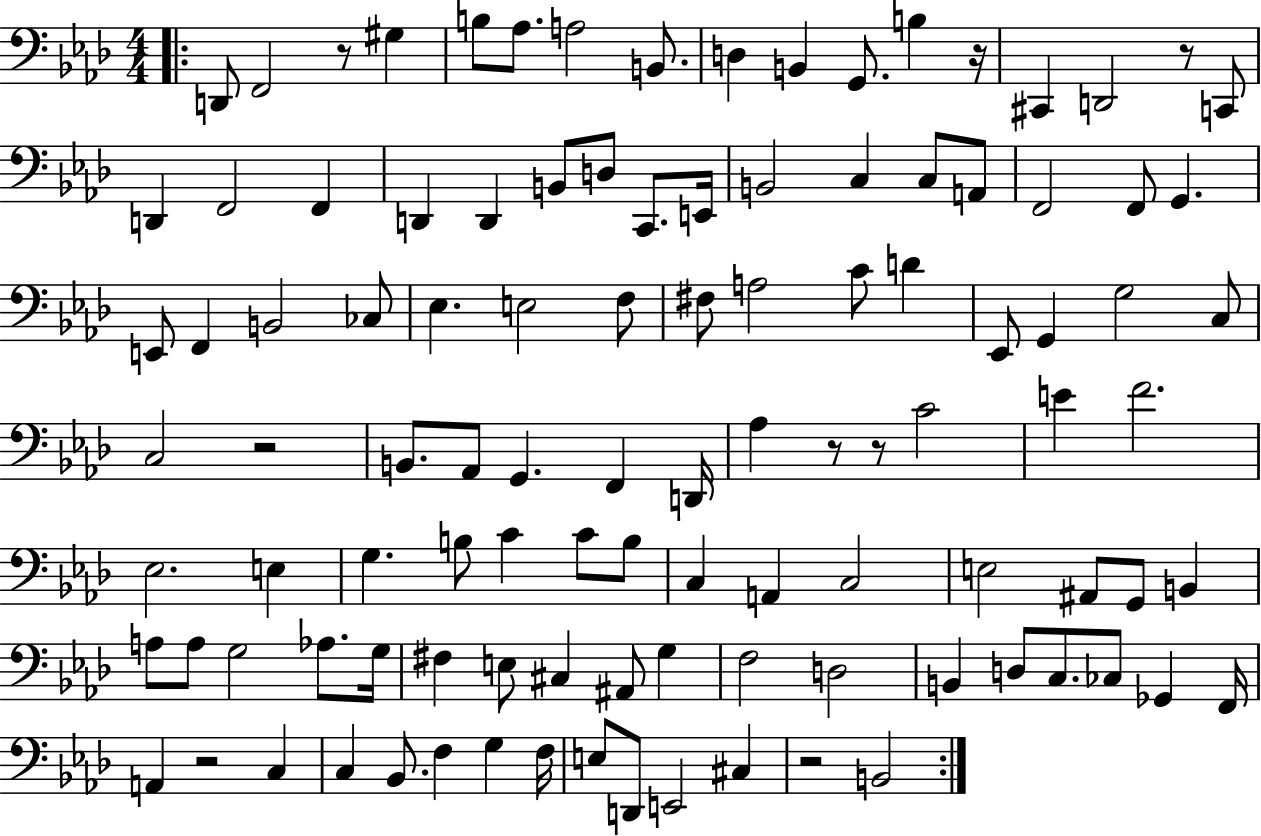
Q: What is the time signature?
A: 4/4